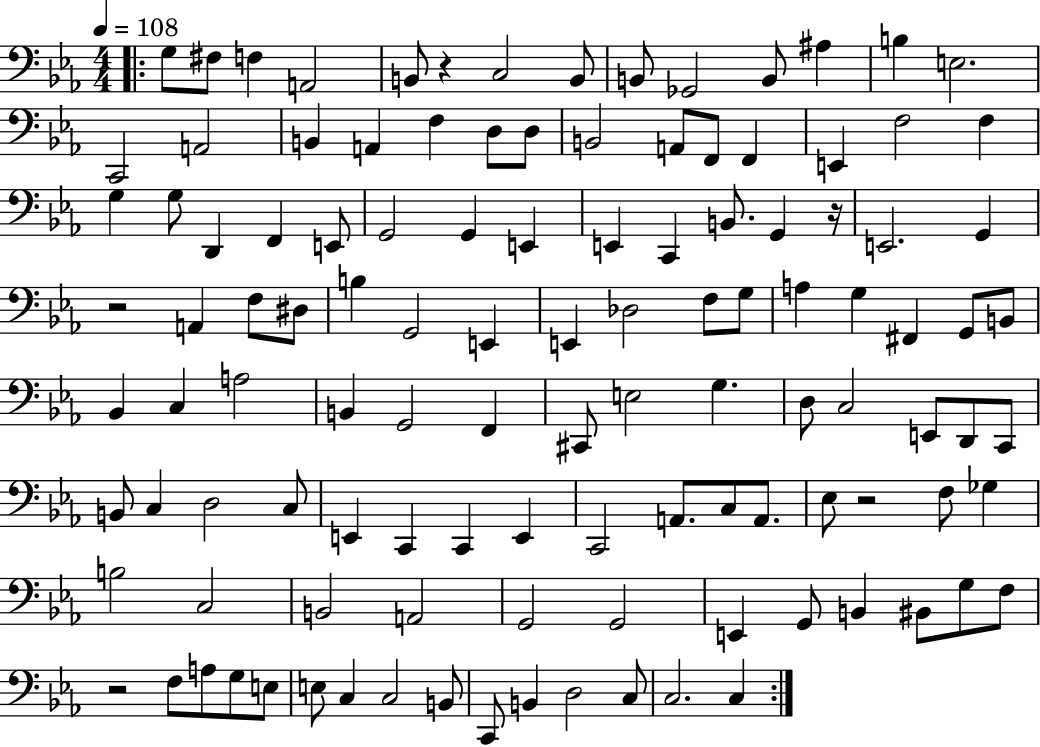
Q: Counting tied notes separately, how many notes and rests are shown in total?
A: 116